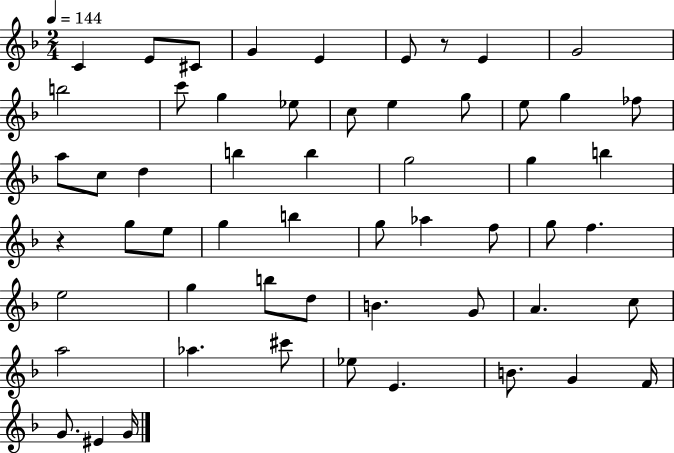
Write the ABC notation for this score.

X:1
T:
M:2/4
L:1/8
Q:1/4=144
K:F
C2 E ^C | G2 E2 | E z E2 | G4 |
=b4 | c' g2 _e | c e2 g | e g2 _f |
a c d2 | =b2 =b2 | g4 | g2 =b2 |
z2 g e | g2 =b2 | g _a2 f | g f3 |
e4 | g2 =b d | =B3 G | A3 c |
a4 | _a3 ^c' | _e =E3 | =B3/2 G2 F/2 |
G3/2 ^E2 G/2 |]